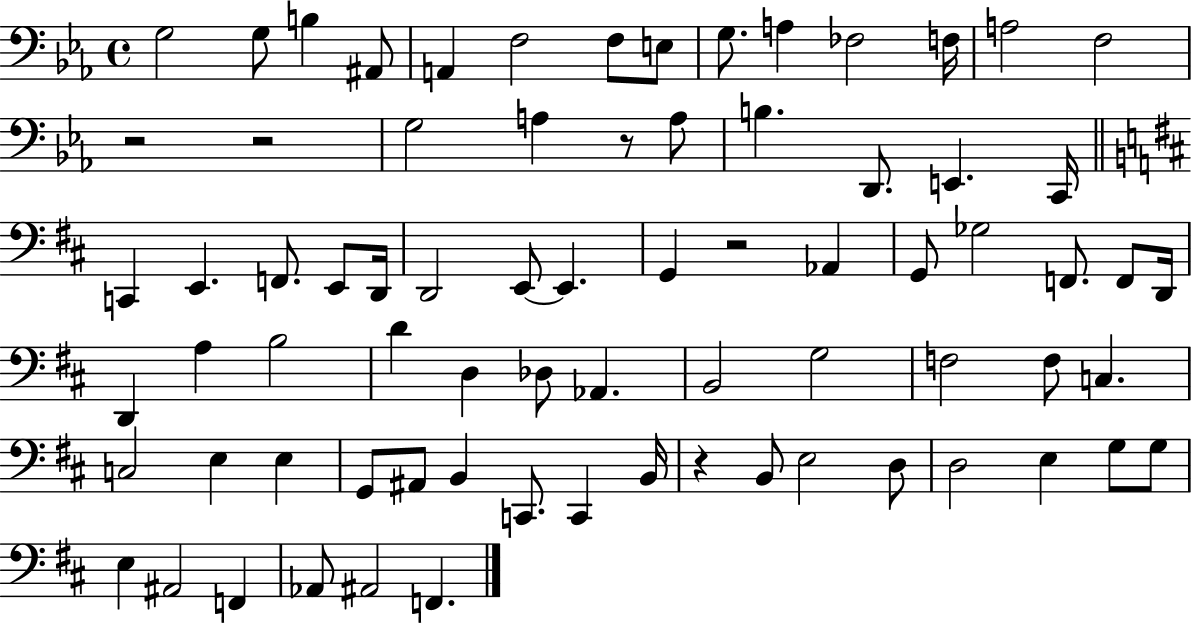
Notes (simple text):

G3/h G3/e B3/q A#2/e A2/q F3/h F3/e E3/e G3/e. A3/q Fb3/h F3/s A3/h F3/h R/h R/h G3/h A3/q R/e A3/e B3/q. D2/e. E2/q. C2/s C2/q E2/q. F2/e. E2/e D2/s D2/h E2/e E2/q. G2/q R/h Ab2/q G2/e Gb3/h F2/e. F2/e D2/s D2/q A3/q B3/h D4/q D3/q Db3/e Ab2/q. B2/h G3/h F3/h F3/e C3/q. C3/h E3/q E3/q G2/e A#2/e B2/q C2/e. C2/q B2/s R/q B2/e E3/h D3/e D3/h E3/q G3/e G3/e E3/q A#2/h F2/q Ab2/e A#2/h F2/q.